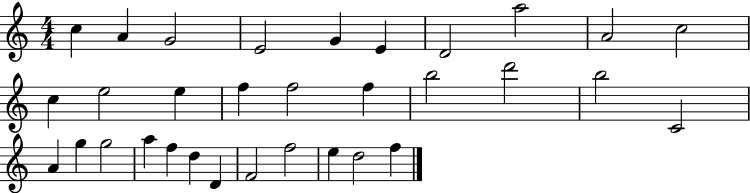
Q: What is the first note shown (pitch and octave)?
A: C5